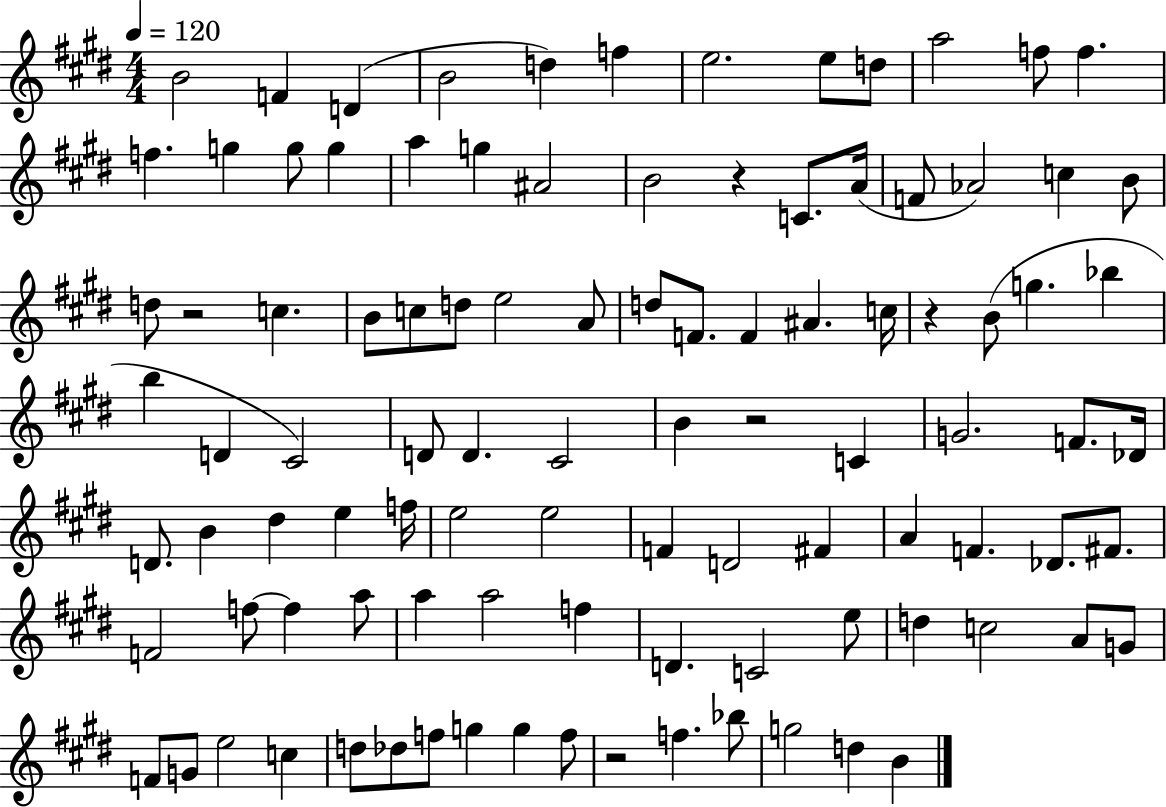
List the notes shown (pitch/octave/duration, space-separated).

B4/h F4/q D4/q B4/h D5/q F5/q E5/h. E5/e D5/e A5/h F5/e F5/q. F5/q. G5/q G5/e G5/q A5/q G5/q A#4/h B4/h R/q C4/e. A4/s F4/e Ab4/h C5/q B4/e D5/e R/h C5/q. B4/e C5/e D5/e E5/h A4/e D5/e F4/e. F4/q A#4/q. C5/s R/q B4/e G5/q. Bb5/q B5/q D4/q C#4/h D4/e D4/q. C#4/h B4/q R/h C4/q G4/h. F4/e. Db4/s D4/e. B4/q D#5/q E5/q F5/s E5/h E5/h F4/q D4/h F#4/q A4/q F4/q. Db4/e. F#4/e. F4/h F5/e F5/q A5/e A5/q A5/h F5/q D4/q. C4/h E5/e D5/q C5/h A4/e G4/e F4/e G4/e E5/h C5/q D5/e Db5/e F5/e G5/q G5/q F5/e R/h F5/q. Bb5/e G5/h D5/q B4/q